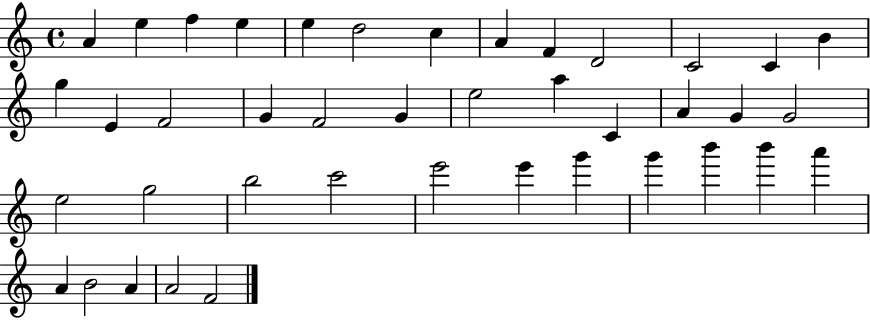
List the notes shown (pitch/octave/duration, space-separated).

A4/q E5/q F5/q E5/q E5/q D5/h C5/q A4/q F4/q D4/h C4/h C4/q B4/q G5/q E4/q F4/h G4/q F4/h G4/q E5/h A5/q C4/q A4/q G4/q G4/h E5/h G5/h B5/h C6/h E6/h E6/q G6/q G6/q B6/q B6/q A6/q A4/q B4/h A4/q A4/h F4/h